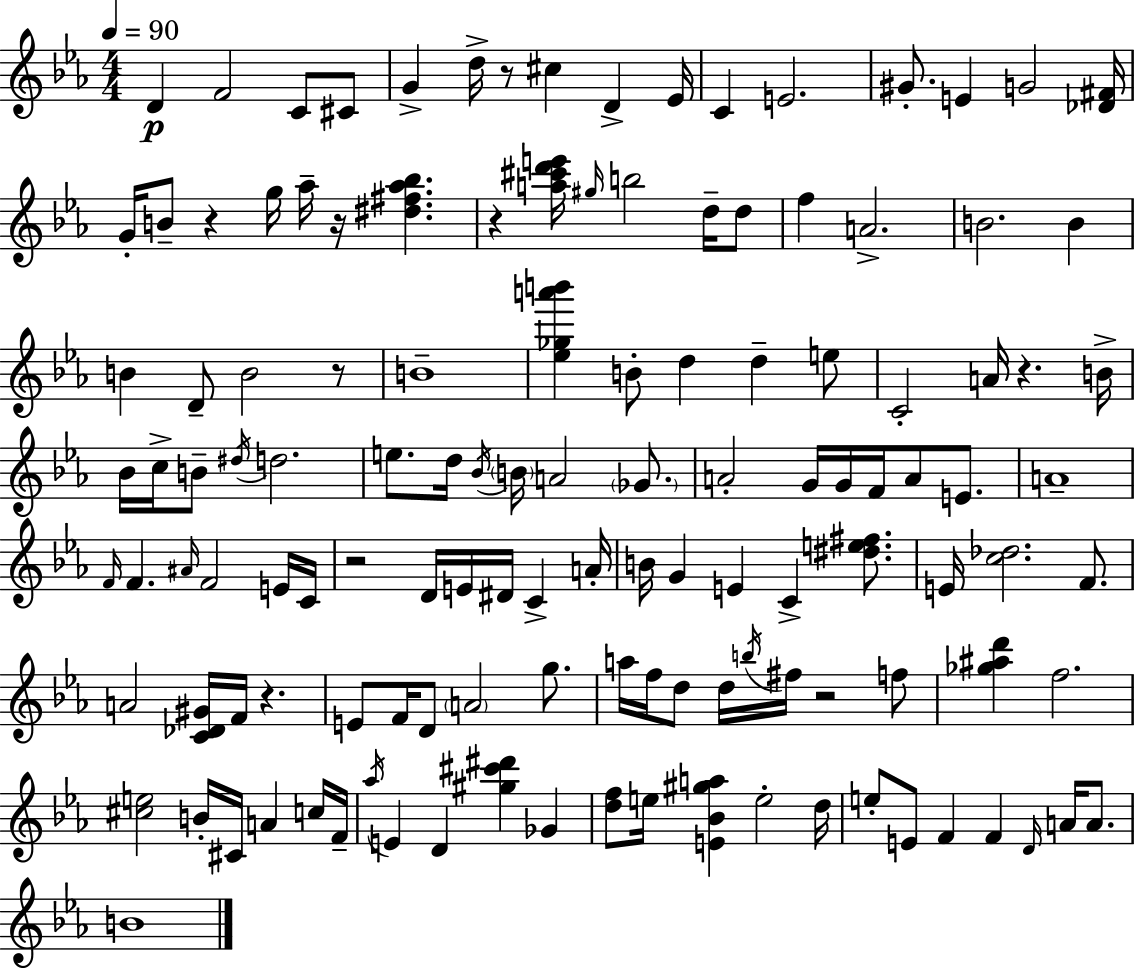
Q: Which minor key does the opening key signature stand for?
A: C minor